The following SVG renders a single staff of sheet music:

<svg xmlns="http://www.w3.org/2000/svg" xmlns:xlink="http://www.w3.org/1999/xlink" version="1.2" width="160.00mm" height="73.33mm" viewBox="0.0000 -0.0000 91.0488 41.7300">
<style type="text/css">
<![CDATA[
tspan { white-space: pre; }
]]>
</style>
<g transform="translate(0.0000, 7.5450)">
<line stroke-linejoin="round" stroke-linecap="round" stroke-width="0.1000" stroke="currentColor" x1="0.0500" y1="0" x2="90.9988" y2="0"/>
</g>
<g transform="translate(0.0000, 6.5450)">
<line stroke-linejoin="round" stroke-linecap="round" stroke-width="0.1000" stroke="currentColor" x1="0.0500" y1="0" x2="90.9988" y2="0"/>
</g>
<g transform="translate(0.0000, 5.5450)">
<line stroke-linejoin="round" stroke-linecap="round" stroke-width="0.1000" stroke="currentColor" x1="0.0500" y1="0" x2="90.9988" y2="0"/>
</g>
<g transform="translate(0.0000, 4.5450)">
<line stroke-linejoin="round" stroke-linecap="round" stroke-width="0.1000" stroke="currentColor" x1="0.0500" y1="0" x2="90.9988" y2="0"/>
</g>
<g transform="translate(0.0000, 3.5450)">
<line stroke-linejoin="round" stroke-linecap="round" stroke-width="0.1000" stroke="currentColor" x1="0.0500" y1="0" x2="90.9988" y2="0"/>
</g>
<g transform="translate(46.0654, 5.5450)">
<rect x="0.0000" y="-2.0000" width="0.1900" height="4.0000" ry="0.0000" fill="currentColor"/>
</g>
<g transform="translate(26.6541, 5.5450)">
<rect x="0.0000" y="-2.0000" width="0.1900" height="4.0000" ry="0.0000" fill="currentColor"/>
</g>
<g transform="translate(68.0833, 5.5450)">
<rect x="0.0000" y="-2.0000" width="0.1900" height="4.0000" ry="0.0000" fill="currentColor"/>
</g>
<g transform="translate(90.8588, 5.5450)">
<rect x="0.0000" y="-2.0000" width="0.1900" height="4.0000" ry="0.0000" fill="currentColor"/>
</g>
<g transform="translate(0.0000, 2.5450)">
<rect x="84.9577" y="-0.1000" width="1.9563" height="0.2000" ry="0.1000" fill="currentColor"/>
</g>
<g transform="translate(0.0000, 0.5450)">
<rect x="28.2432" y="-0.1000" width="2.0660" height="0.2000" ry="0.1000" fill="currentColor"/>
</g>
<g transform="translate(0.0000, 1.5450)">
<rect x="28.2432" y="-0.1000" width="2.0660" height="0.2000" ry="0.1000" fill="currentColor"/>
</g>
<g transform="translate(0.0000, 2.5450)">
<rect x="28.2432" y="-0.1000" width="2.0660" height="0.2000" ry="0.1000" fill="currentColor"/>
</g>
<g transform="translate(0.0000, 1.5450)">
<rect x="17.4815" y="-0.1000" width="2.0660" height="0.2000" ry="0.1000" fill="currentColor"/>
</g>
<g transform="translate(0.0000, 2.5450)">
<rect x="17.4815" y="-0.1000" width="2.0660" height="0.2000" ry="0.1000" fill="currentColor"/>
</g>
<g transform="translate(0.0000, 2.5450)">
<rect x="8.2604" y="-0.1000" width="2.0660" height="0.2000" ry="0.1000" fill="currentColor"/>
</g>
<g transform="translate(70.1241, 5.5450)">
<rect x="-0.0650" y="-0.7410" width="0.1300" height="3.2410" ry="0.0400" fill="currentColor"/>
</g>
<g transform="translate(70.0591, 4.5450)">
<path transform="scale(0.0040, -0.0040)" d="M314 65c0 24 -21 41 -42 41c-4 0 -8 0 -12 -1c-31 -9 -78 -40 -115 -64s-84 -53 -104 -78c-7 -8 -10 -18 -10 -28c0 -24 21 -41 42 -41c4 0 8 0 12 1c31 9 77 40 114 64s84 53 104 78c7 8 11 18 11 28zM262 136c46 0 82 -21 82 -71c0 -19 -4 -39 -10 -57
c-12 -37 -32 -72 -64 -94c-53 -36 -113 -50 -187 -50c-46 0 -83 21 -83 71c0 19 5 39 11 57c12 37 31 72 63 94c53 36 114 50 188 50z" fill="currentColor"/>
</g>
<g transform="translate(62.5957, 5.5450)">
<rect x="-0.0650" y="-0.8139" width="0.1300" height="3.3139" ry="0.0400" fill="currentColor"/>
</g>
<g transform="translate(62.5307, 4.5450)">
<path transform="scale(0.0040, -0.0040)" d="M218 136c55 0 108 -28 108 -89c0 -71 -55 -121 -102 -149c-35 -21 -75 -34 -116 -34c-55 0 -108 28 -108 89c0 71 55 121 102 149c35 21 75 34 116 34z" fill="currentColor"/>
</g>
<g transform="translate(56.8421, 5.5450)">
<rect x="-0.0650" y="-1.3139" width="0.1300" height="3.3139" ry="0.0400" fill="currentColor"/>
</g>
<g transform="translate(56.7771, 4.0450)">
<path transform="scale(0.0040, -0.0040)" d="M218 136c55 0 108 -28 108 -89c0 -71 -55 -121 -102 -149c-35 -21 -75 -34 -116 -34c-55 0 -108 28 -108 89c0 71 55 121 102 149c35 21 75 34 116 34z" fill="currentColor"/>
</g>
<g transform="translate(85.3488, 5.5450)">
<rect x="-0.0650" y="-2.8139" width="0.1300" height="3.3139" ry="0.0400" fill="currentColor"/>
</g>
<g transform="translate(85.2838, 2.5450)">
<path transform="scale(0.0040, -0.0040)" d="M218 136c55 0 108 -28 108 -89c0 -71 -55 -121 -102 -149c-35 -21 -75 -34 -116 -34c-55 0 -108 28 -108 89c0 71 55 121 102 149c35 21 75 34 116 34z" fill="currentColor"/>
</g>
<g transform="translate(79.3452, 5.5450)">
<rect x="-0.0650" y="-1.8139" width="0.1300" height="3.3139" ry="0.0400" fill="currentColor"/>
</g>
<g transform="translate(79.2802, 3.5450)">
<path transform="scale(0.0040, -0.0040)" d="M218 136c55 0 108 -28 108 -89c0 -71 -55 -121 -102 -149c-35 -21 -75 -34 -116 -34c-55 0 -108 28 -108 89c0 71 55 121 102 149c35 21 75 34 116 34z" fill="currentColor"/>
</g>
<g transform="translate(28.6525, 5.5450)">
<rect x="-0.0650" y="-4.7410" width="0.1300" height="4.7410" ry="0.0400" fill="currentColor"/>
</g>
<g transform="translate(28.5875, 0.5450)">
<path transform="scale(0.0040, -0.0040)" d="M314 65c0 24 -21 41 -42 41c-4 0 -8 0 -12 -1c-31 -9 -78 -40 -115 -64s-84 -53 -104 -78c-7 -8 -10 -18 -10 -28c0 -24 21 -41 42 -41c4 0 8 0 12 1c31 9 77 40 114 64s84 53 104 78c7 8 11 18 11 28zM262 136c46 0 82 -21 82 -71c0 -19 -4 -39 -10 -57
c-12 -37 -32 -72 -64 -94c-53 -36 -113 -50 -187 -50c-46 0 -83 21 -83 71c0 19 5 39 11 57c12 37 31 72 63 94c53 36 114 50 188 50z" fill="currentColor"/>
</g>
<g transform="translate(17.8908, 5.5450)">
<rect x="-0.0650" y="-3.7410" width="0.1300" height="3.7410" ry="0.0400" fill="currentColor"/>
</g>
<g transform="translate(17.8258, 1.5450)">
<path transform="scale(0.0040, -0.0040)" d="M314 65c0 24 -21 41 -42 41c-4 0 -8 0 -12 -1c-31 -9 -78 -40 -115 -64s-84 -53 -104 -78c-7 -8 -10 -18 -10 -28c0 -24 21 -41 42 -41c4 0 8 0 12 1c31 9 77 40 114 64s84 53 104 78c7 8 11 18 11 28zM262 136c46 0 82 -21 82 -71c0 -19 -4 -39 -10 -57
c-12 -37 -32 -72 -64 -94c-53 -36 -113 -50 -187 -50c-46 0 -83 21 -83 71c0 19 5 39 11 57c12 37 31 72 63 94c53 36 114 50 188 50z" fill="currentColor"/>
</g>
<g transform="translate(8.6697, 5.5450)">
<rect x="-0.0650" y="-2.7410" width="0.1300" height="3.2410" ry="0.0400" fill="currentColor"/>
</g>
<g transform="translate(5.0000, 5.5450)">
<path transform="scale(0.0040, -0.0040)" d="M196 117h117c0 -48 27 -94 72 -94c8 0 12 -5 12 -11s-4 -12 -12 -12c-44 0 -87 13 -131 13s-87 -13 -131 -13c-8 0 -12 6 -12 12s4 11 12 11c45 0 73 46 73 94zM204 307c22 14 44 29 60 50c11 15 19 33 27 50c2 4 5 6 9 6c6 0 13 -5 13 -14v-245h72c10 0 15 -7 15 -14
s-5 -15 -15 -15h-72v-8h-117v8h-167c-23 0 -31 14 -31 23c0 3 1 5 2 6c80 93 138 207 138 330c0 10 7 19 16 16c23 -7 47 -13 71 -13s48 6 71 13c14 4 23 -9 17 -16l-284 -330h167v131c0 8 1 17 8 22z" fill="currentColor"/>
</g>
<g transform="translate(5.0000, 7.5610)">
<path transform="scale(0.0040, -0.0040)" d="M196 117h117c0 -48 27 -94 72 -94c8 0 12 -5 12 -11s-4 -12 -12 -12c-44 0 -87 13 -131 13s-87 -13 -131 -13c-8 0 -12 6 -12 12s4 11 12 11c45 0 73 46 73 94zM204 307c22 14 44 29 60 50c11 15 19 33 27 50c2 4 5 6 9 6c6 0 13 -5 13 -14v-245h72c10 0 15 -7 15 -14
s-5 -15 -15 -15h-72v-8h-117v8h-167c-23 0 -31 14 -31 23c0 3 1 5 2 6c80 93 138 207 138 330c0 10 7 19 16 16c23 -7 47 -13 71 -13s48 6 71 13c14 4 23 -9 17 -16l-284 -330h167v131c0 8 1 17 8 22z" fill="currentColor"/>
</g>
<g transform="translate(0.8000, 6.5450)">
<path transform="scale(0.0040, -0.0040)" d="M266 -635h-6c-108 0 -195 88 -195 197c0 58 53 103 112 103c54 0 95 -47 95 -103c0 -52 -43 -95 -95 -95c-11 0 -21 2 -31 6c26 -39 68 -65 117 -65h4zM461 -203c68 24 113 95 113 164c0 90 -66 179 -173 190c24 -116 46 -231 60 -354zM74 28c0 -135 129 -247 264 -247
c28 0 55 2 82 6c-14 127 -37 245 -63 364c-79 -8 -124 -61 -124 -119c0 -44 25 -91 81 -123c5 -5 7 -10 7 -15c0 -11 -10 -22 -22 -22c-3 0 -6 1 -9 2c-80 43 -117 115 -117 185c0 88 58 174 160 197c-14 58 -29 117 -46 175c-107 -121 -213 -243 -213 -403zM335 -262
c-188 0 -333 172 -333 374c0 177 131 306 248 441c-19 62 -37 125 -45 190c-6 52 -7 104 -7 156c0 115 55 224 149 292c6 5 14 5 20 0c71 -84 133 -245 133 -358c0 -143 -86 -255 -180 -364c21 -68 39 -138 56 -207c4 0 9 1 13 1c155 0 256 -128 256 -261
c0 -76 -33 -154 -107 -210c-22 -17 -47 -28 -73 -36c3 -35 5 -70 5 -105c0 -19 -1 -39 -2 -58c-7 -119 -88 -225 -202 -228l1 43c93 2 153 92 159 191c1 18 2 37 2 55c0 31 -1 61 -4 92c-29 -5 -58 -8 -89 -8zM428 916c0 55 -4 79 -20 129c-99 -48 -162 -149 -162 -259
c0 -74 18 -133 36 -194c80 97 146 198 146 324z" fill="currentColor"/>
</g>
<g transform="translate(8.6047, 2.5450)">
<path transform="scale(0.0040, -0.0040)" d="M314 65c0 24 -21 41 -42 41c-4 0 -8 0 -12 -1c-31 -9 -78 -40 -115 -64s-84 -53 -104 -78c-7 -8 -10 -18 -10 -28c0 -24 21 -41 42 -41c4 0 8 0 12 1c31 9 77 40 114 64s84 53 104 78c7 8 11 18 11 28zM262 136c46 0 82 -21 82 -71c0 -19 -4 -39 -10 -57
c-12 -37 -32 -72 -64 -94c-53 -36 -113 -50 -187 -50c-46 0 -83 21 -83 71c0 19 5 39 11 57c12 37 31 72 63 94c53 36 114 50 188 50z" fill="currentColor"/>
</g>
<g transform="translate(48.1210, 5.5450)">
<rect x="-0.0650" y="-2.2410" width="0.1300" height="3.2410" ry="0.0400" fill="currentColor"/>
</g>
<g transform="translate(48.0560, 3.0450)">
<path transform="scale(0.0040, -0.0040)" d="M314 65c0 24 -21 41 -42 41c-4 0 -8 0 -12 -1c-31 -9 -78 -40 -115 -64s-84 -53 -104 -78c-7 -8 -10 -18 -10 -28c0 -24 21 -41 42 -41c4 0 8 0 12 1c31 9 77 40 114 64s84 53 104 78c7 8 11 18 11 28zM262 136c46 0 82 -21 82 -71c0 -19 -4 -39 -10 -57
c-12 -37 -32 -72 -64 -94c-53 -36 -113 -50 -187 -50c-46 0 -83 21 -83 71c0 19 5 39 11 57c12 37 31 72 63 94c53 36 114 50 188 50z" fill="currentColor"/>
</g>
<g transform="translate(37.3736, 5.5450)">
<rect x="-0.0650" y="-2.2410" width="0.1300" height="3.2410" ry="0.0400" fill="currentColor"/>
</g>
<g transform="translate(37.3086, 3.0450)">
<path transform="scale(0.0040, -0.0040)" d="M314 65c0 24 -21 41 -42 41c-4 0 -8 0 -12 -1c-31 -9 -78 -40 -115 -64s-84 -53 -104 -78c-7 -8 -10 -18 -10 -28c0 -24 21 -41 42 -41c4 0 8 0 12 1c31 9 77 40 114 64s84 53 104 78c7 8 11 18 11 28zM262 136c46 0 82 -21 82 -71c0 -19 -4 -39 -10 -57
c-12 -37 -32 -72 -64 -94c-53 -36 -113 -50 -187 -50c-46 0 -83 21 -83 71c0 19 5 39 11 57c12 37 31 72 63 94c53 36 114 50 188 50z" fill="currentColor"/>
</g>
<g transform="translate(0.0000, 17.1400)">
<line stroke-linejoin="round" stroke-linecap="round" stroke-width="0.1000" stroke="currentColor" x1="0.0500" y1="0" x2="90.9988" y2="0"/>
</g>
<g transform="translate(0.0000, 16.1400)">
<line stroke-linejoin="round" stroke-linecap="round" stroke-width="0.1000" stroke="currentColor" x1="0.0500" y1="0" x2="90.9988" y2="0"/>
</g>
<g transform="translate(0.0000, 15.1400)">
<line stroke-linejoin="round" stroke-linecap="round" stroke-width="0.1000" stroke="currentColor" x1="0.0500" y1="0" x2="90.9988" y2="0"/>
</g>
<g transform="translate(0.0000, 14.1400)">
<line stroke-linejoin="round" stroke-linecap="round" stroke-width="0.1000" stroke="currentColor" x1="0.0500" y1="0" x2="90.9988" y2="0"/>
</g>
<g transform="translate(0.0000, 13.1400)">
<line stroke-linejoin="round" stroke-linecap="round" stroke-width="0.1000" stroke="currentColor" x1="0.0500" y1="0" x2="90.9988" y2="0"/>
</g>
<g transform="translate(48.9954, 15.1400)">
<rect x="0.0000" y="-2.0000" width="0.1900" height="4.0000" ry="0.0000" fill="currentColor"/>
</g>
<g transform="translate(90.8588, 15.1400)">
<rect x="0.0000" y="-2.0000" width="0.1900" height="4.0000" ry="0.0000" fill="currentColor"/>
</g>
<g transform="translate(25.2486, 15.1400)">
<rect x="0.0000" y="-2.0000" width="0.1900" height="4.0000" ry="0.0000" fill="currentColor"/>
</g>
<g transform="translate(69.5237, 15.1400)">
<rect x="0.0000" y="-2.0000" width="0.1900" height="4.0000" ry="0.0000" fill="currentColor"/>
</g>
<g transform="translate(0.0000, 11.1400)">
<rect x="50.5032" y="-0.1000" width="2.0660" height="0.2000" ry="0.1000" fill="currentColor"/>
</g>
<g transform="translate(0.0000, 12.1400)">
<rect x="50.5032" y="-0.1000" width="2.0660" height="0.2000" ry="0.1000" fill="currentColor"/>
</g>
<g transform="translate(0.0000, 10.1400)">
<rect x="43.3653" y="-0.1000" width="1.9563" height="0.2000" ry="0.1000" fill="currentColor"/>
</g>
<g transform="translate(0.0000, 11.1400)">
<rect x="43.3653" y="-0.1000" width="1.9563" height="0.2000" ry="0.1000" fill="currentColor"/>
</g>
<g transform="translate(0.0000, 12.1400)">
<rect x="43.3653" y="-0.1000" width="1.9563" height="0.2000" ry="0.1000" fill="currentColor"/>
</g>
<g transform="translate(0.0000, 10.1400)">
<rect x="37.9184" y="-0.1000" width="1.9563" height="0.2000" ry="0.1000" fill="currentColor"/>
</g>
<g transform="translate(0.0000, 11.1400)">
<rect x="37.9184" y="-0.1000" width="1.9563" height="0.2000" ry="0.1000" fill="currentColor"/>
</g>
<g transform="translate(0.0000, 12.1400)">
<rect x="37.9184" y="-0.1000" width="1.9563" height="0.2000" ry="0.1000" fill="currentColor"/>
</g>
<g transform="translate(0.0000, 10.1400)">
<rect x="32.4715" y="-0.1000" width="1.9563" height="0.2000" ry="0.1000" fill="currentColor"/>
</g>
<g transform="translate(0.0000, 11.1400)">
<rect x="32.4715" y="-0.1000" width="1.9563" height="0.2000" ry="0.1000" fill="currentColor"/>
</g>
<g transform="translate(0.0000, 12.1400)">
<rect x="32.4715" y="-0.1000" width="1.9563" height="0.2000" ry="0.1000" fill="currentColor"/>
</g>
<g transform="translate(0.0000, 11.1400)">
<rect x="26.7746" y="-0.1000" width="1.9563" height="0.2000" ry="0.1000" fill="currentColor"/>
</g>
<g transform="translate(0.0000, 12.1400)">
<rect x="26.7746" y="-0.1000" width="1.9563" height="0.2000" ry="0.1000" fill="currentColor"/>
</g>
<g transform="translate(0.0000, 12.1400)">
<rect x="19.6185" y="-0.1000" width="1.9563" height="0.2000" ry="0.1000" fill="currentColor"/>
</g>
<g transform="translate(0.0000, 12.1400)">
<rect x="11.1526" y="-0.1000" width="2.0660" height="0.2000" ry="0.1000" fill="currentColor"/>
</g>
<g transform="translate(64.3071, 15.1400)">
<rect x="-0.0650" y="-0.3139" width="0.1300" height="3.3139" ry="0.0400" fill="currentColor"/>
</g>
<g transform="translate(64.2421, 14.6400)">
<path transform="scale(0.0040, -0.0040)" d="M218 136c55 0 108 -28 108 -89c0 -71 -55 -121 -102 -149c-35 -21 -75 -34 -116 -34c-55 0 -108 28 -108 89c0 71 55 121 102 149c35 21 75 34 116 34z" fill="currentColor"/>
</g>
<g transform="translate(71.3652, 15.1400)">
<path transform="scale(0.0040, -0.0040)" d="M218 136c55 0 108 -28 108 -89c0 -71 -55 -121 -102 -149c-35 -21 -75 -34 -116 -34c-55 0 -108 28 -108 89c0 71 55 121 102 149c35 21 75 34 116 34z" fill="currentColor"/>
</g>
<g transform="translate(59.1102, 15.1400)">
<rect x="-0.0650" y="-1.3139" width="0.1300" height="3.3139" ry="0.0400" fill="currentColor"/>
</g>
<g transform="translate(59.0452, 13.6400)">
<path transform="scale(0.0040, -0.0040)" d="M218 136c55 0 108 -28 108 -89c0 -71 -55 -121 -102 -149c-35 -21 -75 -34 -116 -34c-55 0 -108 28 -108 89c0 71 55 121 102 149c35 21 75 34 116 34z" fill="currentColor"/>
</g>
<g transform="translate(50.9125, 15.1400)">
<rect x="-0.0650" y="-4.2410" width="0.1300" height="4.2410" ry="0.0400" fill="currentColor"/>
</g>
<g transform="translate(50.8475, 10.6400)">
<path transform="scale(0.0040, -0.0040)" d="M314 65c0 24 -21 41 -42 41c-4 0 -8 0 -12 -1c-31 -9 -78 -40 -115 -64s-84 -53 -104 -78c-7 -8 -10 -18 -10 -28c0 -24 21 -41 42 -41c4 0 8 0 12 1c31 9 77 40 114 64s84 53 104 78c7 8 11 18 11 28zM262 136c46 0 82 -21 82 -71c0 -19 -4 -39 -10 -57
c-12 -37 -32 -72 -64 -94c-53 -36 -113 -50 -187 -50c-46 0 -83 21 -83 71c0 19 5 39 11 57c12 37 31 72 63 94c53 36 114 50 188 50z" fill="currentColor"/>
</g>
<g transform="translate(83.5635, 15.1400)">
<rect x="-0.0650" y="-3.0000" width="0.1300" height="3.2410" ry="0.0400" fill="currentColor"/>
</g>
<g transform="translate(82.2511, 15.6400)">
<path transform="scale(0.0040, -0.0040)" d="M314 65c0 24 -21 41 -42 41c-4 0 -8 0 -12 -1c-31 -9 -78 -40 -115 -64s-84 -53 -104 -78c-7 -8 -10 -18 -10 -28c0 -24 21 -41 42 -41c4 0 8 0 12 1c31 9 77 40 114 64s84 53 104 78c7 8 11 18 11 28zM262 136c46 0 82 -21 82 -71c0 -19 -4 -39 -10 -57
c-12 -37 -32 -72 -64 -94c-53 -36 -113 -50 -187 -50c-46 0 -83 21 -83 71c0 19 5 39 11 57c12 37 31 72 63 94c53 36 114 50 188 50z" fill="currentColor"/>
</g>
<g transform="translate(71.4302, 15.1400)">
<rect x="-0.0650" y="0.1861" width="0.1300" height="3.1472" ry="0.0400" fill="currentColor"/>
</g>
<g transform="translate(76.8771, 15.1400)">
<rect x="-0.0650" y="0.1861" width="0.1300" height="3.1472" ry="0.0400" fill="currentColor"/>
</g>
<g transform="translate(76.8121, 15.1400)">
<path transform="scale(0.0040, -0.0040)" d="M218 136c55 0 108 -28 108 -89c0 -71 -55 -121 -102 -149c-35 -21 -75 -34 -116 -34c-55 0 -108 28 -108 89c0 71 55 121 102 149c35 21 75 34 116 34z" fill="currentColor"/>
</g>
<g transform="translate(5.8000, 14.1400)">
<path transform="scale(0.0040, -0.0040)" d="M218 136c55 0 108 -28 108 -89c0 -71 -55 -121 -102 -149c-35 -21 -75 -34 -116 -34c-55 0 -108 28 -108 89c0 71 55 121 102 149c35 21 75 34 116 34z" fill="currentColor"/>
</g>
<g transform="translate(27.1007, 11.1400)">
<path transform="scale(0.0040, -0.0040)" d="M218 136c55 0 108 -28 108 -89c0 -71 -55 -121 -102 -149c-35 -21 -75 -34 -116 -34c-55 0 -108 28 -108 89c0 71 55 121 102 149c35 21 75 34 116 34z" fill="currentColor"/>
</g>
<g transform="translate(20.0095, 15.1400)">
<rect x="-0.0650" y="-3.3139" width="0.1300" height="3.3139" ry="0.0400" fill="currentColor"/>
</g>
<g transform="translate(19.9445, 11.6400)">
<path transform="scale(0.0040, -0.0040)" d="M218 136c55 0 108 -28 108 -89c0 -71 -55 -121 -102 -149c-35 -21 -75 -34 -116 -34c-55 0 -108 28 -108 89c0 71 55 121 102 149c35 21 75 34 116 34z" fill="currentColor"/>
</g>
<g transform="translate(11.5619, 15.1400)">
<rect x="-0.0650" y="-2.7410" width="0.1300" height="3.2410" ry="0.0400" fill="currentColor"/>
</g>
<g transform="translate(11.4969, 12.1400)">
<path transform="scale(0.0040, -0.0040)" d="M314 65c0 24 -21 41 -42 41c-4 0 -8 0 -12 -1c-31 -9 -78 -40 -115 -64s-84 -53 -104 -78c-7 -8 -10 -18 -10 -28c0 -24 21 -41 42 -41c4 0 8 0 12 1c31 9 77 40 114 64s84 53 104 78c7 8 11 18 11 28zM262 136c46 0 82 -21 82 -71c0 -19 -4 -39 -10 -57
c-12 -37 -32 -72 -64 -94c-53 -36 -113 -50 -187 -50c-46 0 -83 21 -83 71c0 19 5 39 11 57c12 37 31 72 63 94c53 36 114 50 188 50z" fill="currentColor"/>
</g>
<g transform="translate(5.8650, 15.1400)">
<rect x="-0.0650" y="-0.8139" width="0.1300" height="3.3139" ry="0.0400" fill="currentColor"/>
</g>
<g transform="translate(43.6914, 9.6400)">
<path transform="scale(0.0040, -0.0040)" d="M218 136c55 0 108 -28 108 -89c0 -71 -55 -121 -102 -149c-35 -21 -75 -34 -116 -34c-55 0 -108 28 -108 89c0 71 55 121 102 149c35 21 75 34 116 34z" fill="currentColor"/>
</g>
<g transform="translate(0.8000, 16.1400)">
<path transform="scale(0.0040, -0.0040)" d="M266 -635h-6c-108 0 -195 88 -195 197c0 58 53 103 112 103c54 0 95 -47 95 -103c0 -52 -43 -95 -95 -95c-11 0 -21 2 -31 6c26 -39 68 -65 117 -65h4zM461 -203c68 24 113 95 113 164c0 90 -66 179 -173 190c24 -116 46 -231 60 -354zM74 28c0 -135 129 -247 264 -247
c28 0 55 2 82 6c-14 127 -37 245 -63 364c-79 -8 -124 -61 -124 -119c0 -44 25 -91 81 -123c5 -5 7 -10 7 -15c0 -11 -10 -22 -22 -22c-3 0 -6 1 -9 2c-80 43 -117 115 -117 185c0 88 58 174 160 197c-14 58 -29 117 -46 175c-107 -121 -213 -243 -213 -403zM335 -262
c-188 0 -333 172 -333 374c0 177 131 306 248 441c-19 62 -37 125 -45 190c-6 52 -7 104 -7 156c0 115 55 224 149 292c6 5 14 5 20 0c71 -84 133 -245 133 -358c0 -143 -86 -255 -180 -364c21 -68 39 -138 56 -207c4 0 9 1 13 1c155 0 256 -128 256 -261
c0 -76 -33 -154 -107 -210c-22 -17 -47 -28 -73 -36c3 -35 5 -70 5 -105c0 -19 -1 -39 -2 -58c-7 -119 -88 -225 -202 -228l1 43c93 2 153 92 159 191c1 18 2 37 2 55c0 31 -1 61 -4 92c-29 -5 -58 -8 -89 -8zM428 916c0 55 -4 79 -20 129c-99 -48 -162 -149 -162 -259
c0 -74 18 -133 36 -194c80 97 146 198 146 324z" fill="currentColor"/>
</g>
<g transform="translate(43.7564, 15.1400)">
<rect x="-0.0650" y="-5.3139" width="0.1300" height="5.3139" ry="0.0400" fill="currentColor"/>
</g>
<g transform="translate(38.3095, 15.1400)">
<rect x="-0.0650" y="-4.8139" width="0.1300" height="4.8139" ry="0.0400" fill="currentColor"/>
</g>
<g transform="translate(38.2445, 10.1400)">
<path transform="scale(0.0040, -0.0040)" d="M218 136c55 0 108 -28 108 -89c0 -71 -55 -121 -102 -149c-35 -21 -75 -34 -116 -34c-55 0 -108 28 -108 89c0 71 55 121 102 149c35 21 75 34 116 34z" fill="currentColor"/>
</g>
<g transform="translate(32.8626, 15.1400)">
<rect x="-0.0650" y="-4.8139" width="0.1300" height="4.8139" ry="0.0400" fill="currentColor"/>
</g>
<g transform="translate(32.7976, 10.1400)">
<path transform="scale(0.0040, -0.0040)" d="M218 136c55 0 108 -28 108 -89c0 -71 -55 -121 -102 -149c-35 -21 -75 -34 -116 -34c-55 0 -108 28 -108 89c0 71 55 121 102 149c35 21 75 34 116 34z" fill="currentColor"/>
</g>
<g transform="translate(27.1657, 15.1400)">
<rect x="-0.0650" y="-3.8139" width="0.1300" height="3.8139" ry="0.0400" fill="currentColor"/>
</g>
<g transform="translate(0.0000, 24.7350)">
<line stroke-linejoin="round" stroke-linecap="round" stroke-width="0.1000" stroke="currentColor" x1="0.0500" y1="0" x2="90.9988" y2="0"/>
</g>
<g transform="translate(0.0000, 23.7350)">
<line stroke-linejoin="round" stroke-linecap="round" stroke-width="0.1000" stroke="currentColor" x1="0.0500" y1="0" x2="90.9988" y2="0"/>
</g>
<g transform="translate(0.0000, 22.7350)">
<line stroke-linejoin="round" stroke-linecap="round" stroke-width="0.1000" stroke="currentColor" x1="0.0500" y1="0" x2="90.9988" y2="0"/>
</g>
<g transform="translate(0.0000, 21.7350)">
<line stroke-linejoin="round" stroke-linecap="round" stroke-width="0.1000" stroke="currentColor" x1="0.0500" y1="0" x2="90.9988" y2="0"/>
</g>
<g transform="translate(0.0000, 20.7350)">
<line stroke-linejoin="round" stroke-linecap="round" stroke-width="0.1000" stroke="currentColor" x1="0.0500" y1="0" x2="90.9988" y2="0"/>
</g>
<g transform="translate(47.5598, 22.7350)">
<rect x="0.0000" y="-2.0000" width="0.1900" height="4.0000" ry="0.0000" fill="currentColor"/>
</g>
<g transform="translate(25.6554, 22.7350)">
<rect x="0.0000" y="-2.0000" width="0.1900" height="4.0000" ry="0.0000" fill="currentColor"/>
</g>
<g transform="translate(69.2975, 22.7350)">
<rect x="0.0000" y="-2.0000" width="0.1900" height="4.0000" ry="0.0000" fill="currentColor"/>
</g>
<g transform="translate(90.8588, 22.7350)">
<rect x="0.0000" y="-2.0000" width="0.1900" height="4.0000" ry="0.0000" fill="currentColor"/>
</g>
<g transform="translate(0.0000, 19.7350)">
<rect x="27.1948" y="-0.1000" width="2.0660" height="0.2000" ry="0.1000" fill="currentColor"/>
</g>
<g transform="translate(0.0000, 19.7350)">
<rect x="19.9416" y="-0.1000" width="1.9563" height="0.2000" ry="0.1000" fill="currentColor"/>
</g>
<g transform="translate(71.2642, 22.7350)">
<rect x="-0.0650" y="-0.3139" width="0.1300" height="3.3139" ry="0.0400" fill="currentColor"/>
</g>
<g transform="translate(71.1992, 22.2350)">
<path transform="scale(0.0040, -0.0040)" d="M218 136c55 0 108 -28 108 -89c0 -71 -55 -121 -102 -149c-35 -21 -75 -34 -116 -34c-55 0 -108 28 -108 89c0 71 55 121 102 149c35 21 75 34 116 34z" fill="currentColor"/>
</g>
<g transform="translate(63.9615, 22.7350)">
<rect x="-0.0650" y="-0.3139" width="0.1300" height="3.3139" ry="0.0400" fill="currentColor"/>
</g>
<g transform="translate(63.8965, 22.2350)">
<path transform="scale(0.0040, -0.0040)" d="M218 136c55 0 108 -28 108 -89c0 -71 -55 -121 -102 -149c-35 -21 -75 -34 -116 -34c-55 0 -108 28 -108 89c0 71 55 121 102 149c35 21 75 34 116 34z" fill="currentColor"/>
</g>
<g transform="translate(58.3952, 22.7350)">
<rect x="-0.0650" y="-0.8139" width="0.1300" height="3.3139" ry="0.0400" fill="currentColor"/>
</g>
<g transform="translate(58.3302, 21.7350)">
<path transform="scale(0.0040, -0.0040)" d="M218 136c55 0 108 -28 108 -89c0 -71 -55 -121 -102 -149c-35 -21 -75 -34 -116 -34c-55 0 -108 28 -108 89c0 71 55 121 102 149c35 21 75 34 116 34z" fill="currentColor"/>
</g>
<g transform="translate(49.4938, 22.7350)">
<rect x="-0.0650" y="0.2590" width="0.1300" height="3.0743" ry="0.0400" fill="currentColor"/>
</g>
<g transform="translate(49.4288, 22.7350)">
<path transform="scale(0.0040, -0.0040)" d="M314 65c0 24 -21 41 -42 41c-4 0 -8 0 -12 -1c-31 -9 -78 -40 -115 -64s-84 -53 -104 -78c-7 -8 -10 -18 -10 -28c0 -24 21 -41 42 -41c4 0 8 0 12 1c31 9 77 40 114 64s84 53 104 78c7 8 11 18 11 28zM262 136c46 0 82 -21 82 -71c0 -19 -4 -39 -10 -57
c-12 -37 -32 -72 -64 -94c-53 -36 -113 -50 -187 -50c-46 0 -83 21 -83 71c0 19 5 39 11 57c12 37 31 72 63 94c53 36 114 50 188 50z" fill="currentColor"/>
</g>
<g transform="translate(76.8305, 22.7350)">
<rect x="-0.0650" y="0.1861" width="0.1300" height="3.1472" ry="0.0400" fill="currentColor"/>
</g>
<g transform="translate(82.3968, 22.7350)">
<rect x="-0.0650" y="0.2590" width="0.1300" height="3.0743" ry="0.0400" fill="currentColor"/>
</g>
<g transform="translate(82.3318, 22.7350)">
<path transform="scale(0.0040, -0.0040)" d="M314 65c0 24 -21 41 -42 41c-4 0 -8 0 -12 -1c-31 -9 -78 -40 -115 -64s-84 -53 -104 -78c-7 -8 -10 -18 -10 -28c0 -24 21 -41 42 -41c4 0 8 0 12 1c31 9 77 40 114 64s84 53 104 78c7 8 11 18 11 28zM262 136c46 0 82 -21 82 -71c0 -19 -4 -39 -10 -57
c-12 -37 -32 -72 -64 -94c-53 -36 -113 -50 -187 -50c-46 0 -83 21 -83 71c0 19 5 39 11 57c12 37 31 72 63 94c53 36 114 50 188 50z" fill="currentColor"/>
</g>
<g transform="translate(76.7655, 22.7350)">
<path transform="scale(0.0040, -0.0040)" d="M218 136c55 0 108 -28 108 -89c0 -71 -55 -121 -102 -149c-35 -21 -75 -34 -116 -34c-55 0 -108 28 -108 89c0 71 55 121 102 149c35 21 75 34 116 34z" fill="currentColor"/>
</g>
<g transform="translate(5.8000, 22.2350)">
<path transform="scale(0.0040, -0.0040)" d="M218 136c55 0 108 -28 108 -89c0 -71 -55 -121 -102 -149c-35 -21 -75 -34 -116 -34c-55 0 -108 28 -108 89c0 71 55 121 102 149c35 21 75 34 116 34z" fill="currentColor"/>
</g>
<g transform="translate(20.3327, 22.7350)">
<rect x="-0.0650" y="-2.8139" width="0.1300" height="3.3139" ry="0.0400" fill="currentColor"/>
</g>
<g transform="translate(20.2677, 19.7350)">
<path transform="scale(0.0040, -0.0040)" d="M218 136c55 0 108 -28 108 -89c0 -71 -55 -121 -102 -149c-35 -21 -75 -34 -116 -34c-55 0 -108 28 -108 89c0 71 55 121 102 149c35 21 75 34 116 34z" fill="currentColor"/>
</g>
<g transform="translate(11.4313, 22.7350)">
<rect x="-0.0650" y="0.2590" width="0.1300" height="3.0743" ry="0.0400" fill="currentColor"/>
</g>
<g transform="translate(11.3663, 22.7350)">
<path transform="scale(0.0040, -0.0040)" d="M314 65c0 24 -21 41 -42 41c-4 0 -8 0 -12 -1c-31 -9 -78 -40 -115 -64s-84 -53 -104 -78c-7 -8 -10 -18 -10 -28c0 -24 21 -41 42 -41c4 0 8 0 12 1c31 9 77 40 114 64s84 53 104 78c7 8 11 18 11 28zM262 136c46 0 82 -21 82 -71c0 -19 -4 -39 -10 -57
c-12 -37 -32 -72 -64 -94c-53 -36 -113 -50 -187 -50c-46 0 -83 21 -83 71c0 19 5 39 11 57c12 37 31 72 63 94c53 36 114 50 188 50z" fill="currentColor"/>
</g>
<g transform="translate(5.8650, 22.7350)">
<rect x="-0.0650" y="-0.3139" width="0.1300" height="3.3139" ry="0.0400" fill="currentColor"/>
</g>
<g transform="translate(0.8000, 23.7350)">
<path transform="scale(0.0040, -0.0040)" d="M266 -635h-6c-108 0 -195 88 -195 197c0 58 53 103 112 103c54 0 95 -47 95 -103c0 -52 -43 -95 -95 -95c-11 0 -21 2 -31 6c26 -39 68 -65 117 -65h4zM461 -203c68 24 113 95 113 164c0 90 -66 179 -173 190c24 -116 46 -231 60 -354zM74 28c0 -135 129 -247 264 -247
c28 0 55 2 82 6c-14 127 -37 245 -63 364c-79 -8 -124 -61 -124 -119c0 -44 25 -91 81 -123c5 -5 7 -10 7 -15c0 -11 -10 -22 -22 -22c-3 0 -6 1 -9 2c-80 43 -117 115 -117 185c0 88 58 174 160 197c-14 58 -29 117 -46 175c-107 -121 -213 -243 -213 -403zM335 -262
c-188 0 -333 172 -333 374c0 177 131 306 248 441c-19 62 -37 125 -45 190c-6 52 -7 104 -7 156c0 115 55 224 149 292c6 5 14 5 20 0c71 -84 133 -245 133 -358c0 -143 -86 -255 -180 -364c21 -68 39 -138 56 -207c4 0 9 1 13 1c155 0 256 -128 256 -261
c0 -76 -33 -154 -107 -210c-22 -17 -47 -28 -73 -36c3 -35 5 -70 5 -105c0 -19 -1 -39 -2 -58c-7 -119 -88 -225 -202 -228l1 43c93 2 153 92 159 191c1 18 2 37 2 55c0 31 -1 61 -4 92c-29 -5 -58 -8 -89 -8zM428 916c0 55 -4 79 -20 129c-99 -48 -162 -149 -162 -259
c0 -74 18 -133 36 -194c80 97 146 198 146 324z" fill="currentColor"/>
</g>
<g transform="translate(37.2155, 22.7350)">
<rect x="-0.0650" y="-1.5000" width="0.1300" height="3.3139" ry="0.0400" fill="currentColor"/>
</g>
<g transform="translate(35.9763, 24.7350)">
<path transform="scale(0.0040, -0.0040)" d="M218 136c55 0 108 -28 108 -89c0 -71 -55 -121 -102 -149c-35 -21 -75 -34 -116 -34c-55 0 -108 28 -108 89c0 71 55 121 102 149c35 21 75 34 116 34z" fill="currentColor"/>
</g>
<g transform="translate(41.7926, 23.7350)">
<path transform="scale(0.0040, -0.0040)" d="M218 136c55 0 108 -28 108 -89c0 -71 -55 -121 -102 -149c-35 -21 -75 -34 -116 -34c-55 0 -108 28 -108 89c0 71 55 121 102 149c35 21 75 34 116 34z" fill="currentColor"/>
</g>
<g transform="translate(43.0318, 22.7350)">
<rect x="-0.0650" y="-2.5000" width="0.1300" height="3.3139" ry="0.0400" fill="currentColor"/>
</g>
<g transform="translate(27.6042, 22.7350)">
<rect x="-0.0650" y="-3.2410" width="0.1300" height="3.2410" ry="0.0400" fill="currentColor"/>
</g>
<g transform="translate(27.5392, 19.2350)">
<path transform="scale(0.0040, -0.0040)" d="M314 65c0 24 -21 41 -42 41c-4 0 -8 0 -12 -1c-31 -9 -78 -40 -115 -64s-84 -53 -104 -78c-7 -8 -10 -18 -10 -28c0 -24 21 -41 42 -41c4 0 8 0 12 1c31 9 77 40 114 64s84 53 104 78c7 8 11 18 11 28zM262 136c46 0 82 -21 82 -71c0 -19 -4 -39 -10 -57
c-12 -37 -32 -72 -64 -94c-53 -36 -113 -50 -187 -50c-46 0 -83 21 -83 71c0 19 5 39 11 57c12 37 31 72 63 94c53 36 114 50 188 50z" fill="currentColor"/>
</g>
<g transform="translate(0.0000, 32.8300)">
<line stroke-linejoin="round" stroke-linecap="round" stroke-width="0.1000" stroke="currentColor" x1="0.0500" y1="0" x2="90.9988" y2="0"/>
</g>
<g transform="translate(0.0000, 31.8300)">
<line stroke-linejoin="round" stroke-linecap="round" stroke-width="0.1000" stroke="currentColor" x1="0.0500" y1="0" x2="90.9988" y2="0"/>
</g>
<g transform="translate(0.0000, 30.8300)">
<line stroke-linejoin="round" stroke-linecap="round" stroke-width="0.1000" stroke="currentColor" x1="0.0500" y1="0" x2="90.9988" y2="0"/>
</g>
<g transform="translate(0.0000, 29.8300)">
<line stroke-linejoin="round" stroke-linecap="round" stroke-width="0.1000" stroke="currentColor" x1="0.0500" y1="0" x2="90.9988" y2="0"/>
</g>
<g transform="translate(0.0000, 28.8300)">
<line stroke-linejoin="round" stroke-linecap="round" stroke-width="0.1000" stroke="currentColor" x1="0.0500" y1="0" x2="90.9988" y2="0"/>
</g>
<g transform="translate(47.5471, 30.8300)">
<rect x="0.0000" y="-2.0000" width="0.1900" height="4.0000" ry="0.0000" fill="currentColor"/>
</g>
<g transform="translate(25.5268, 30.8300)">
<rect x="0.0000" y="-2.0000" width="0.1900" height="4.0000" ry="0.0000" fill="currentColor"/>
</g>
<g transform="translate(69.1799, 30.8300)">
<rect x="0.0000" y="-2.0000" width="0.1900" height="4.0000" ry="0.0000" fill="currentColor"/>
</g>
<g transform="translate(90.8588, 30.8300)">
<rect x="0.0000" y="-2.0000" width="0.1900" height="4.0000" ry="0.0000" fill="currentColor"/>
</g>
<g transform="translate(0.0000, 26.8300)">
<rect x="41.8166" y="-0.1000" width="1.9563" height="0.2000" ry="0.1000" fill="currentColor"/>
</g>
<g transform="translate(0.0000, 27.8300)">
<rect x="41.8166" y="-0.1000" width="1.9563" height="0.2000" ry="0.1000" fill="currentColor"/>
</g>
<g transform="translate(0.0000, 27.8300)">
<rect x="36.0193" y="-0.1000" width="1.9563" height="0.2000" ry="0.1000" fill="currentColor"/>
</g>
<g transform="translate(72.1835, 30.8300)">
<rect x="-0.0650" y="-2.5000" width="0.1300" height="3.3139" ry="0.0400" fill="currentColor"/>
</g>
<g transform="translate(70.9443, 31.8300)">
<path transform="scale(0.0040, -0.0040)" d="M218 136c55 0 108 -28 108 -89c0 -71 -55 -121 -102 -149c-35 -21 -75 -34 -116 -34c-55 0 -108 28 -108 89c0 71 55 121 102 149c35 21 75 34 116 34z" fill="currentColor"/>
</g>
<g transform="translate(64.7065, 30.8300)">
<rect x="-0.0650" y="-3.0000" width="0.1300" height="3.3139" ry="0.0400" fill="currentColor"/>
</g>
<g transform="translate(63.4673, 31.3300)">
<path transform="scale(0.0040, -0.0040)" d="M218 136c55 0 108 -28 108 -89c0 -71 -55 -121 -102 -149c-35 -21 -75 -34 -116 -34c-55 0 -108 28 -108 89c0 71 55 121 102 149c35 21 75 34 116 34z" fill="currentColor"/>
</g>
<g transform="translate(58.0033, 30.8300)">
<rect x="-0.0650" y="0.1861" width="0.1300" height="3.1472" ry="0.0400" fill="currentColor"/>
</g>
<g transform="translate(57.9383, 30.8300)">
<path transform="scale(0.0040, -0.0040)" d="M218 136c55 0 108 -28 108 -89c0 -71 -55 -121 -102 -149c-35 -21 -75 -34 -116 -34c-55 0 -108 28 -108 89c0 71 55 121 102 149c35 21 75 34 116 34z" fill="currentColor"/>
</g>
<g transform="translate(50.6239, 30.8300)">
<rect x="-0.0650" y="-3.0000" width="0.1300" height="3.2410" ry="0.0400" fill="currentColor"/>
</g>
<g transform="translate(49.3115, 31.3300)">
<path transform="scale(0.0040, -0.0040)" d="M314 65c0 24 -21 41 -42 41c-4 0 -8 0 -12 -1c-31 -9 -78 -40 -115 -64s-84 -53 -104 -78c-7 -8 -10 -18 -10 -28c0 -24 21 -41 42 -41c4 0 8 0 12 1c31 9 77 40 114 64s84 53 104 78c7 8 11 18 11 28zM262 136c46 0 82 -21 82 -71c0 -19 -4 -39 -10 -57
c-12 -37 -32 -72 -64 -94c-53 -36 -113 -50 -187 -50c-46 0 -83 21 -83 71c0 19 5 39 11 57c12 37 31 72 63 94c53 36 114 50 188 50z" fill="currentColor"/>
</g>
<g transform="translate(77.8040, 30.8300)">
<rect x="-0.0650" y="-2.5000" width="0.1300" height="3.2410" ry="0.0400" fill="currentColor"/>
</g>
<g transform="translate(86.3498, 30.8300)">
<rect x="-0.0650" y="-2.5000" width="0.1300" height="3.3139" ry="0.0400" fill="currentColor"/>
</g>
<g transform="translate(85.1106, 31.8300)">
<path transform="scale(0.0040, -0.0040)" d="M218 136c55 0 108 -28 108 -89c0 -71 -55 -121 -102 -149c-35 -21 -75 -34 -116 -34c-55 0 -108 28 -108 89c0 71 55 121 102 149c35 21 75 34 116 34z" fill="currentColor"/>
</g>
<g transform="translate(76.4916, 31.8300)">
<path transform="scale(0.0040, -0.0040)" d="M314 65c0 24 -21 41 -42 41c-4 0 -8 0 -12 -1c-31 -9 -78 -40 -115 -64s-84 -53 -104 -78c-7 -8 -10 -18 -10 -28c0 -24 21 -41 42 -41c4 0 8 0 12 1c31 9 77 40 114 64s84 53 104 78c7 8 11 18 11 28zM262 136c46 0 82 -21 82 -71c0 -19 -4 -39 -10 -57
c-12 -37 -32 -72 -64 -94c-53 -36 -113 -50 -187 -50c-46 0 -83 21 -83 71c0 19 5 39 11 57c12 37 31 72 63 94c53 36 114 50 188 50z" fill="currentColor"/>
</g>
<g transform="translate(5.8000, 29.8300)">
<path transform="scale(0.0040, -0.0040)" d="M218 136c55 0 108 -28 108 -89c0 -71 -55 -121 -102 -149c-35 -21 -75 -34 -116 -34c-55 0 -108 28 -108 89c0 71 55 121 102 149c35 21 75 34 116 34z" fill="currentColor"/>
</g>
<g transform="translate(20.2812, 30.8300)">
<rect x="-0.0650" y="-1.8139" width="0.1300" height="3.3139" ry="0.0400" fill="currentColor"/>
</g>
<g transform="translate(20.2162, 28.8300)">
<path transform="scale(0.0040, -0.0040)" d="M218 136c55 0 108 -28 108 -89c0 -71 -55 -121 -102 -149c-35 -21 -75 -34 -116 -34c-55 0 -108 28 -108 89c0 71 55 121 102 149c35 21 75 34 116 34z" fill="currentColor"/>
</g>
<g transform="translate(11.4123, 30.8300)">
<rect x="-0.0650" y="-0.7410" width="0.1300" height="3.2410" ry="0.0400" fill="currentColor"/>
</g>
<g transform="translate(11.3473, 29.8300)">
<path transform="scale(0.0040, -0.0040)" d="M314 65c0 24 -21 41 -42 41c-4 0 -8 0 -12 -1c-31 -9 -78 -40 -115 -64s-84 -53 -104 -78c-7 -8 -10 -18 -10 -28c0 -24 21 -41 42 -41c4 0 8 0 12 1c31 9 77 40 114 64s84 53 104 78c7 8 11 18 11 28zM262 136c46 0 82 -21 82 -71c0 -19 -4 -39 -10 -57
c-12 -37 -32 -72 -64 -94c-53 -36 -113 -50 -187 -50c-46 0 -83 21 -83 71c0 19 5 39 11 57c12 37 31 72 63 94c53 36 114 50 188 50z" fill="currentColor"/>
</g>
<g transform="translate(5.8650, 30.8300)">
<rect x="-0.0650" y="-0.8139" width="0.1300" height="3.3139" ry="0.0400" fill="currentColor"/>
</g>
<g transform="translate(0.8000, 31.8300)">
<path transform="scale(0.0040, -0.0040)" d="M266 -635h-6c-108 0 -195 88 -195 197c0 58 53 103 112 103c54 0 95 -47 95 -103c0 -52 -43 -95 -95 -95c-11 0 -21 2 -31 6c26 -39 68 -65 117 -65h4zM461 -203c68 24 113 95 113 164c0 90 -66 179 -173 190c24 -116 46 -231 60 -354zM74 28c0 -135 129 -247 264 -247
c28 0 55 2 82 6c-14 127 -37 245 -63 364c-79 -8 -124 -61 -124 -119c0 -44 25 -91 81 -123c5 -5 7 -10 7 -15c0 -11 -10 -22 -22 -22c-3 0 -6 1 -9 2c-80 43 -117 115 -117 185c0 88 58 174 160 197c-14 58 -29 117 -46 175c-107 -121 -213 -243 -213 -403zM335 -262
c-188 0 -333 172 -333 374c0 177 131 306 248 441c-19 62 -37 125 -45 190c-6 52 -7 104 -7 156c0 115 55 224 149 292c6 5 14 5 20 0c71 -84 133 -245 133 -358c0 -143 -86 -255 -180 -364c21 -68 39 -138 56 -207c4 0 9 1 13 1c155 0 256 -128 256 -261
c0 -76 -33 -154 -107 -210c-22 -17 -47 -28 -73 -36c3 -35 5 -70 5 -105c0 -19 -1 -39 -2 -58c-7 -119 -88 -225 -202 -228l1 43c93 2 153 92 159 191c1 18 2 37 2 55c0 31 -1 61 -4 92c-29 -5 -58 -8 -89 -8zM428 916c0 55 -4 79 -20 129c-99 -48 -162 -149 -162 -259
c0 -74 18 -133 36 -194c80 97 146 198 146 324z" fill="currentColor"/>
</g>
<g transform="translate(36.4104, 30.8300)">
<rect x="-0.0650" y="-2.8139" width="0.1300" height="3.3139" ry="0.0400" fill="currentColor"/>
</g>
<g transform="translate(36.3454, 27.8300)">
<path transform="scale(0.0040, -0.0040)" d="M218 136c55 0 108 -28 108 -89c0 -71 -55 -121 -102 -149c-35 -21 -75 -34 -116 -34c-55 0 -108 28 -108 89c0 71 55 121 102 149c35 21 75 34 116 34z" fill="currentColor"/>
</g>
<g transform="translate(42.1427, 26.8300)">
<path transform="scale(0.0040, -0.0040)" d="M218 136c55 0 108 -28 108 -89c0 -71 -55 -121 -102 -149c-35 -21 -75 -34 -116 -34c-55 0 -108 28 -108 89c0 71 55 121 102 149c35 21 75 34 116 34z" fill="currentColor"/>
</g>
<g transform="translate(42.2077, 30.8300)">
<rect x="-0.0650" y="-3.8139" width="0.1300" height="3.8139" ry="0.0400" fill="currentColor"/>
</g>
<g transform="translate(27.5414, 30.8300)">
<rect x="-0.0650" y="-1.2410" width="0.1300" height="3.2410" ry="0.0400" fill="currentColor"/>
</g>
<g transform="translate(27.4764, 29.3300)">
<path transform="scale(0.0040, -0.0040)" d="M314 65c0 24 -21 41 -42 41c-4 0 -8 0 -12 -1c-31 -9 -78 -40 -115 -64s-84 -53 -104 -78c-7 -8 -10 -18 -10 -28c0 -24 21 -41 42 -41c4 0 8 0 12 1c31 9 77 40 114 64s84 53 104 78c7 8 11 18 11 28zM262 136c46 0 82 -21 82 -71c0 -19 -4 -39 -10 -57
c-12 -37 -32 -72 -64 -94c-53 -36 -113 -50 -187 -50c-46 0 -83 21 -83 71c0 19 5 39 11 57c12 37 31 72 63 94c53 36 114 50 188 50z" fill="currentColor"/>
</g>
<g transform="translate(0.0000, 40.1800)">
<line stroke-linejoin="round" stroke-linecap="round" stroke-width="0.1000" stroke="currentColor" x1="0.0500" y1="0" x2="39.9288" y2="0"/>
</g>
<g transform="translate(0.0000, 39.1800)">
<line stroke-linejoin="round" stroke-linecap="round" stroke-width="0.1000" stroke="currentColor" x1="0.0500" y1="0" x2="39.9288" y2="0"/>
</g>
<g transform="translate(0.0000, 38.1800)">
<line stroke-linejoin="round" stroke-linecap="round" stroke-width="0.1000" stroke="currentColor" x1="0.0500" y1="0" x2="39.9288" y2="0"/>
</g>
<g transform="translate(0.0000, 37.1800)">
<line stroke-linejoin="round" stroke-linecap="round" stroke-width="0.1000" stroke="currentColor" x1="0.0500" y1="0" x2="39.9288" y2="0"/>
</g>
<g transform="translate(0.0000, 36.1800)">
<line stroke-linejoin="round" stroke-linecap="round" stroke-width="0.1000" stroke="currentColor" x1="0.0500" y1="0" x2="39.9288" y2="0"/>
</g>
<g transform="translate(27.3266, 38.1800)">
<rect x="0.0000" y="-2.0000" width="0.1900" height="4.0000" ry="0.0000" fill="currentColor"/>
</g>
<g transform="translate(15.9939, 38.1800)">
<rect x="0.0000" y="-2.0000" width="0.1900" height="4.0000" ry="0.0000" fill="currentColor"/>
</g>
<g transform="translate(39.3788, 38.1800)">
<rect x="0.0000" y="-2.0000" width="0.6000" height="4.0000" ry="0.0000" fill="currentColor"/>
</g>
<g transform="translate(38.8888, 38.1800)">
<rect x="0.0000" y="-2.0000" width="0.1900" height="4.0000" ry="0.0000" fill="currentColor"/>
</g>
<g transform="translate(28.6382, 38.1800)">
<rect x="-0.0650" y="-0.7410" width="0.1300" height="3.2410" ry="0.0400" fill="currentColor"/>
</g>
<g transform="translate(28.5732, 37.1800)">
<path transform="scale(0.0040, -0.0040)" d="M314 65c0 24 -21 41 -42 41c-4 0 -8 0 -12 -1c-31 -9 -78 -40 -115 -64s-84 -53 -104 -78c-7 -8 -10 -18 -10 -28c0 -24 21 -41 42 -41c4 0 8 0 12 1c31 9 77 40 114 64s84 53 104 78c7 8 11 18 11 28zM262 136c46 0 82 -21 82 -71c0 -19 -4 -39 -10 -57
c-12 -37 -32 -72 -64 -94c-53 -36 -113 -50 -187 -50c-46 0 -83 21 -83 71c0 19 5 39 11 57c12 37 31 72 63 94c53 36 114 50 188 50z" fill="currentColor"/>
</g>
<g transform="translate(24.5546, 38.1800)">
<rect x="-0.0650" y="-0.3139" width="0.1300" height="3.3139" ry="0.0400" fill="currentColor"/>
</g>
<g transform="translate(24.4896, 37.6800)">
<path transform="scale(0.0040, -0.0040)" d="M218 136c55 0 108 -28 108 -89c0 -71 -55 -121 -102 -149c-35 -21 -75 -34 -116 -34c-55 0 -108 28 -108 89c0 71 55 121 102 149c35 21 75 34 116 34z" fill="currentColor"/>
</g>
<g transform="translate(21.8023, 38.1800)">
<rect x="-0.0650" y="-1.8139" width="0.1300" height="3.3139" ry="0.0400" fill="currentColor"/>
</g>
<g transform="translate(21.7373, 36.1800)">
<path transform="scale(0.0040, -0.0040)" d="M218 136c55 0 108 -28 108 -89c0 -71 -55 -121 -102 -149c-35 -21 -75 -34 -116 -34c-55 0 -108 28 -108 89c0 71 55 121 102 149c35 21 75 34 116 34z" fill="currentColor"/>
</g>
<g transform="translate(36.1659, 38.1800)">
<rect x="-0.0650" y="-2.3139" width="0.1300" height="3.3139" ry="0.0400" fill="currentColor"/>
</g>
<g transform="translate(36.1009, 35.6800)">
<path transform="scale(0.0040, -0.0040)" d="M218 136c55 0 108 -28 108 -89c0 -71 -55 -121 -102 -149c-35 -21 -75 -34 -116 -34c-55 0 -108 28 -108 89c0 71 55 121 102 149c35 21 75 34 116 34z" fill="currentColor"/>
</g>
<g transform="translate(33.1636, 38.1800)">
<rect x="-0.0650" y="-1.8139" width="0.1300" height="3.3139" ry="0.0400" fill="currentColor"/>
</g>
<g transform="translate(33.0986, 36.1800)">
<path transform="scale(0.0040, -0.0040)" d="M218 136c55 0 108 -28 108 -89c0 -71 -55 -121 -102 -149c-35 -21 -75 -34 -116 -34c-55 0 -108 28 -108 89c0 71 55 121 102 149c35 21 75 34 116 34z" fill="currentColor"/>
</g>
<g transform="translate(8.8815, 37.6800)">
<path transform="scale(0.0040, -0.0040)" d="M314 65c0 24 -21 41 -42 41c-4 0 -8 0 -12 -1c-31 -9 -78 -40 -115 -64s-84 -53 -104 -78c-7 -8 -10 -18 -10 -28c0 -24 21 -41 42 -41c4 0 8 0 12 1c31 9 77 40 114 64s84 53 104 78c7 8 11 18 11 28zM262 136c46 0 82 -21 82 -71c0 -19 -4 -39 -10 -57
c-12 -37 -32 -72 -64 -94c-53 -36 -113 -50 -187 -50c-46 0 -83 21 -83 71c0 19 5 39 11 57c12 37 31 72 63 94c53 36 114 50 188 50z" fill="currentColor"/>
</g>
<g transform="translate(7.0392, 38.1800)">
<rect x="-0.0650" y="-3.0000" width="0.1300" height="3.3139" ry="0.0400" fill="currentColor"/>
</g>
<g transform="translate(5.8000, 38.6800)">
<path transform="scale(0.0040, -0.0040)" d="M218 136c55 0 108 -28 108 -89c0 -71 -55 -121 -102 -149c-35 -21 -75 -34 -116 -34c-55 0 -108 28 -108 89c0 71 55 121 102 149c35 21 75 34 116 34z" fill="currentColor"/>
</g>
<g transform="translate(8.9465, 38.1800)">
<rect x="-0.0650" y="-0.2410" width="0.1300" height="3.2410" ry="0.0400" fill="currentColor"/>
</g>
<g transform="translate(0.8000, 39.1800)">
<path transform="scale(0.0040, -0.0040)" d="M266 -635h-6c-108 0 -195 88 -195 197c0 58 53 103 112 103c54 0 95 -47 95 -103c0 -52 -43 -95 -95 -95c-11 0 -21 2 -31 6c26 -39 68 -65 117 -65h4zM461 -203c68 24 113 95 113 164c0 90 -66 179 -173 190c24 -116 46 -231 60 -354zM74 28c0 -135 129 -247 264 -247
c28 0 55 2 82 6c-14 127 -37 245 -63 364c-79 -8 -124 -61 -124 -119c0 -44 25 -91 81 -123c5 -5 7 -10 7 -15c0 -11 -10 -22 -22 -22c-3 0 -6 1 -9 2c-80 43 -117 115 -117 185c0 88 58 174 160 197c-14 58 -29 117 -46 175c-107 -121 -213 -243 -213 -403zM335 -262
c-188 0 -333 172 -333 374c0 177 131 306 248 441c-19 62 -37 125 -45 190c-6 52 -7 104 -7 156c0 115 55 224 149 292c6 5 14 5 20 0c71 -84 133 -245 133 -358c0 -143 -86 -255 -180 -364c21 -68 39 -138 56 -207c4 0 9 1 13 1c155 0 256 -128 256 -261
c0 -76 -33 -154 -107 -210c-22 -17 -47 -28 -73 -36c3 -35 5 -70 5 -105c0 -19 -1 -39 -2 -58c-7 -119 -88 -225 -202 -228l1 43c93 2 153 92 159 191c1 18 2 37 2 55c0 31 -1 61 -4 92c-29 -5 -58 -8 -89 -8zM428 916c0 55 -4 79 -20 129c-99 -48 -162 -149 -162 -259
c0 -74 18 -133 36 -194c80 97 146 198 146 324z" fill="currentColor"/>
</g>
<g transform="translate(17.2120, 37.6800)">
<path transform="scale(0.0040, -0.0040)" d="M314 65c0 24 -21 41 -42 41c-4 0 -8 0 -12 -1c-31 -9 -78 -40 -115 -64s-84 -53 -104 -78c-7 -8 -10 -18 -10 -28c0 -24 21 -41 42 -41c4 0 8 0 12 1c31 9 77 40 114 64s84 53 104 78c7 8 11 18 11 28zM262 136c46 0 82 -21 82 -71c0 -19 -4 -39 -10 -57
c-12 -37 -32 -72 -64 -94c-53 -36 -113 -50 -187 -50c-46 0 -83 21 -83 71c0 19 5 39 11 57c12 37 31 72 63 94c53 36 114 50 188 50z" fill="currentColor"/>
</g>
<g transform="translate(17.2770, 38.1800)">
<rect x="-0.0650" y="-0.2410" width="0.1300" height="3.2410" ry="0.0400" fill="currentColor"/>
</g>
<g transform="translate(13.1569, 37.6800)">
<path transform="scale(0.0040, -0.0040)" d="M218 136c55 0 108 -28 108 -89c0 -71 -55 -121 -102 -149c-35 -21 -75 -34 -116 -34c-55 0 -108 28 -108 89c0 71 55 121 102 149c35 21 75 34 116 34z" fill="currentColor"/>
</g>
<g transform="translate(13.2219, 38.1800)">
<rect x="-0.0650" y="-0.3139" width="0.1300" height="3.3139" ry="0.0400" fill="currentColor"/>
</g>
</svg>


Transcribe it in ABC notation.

X:1
T:
M:4/4
L:1/8
K:C
a4 c'4 | e'4 g4 | g4 e2 d2 | d4 f2 a2 |
d2 a4 b2 | c'2 e'2 e'2 f'2 | d'4 e2 c2 | B2 B2 A4 |
c2 B4 a2 | b4 E2 G2 | B4 d2 c2 | c2 B2 B4 |
d2 d4 f2 | e4 a2 c'2 | A4 B2 A2 | G2 G4 G2 |
A2 c4 c2 | c4 f2 c2 | d4 f2 g2 |]